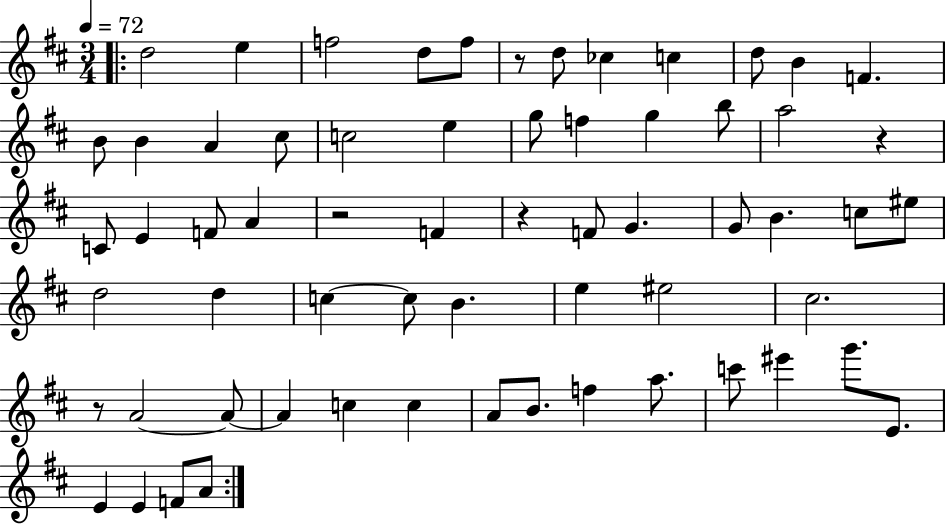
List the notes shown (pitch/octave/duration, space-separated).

D5/h E5/q F5/h D5/e F5/e R/e D5/e Cb5/q C5/q D5/e B4/q F4/q. B4/e B4/q A4/q C#5/e C5/h E5/q G5/e F5/q G5/q B5/e A5/h R/q C4/e E4/q F4/e A4/q R/h F4/q R/q F4/e G4/q. G4/e B4/q. C5/e E#5/e D5/h D5/q C5/q C5/e B4/q. E5/q E#5/h C#5/h. R/e A4/h A4/e A4/q C5/q C5/q A4/e B4/e. F5/q A5/e. C6/e E#6/q G6/e. E4/e. E4/q E4/q F4/e A4/e